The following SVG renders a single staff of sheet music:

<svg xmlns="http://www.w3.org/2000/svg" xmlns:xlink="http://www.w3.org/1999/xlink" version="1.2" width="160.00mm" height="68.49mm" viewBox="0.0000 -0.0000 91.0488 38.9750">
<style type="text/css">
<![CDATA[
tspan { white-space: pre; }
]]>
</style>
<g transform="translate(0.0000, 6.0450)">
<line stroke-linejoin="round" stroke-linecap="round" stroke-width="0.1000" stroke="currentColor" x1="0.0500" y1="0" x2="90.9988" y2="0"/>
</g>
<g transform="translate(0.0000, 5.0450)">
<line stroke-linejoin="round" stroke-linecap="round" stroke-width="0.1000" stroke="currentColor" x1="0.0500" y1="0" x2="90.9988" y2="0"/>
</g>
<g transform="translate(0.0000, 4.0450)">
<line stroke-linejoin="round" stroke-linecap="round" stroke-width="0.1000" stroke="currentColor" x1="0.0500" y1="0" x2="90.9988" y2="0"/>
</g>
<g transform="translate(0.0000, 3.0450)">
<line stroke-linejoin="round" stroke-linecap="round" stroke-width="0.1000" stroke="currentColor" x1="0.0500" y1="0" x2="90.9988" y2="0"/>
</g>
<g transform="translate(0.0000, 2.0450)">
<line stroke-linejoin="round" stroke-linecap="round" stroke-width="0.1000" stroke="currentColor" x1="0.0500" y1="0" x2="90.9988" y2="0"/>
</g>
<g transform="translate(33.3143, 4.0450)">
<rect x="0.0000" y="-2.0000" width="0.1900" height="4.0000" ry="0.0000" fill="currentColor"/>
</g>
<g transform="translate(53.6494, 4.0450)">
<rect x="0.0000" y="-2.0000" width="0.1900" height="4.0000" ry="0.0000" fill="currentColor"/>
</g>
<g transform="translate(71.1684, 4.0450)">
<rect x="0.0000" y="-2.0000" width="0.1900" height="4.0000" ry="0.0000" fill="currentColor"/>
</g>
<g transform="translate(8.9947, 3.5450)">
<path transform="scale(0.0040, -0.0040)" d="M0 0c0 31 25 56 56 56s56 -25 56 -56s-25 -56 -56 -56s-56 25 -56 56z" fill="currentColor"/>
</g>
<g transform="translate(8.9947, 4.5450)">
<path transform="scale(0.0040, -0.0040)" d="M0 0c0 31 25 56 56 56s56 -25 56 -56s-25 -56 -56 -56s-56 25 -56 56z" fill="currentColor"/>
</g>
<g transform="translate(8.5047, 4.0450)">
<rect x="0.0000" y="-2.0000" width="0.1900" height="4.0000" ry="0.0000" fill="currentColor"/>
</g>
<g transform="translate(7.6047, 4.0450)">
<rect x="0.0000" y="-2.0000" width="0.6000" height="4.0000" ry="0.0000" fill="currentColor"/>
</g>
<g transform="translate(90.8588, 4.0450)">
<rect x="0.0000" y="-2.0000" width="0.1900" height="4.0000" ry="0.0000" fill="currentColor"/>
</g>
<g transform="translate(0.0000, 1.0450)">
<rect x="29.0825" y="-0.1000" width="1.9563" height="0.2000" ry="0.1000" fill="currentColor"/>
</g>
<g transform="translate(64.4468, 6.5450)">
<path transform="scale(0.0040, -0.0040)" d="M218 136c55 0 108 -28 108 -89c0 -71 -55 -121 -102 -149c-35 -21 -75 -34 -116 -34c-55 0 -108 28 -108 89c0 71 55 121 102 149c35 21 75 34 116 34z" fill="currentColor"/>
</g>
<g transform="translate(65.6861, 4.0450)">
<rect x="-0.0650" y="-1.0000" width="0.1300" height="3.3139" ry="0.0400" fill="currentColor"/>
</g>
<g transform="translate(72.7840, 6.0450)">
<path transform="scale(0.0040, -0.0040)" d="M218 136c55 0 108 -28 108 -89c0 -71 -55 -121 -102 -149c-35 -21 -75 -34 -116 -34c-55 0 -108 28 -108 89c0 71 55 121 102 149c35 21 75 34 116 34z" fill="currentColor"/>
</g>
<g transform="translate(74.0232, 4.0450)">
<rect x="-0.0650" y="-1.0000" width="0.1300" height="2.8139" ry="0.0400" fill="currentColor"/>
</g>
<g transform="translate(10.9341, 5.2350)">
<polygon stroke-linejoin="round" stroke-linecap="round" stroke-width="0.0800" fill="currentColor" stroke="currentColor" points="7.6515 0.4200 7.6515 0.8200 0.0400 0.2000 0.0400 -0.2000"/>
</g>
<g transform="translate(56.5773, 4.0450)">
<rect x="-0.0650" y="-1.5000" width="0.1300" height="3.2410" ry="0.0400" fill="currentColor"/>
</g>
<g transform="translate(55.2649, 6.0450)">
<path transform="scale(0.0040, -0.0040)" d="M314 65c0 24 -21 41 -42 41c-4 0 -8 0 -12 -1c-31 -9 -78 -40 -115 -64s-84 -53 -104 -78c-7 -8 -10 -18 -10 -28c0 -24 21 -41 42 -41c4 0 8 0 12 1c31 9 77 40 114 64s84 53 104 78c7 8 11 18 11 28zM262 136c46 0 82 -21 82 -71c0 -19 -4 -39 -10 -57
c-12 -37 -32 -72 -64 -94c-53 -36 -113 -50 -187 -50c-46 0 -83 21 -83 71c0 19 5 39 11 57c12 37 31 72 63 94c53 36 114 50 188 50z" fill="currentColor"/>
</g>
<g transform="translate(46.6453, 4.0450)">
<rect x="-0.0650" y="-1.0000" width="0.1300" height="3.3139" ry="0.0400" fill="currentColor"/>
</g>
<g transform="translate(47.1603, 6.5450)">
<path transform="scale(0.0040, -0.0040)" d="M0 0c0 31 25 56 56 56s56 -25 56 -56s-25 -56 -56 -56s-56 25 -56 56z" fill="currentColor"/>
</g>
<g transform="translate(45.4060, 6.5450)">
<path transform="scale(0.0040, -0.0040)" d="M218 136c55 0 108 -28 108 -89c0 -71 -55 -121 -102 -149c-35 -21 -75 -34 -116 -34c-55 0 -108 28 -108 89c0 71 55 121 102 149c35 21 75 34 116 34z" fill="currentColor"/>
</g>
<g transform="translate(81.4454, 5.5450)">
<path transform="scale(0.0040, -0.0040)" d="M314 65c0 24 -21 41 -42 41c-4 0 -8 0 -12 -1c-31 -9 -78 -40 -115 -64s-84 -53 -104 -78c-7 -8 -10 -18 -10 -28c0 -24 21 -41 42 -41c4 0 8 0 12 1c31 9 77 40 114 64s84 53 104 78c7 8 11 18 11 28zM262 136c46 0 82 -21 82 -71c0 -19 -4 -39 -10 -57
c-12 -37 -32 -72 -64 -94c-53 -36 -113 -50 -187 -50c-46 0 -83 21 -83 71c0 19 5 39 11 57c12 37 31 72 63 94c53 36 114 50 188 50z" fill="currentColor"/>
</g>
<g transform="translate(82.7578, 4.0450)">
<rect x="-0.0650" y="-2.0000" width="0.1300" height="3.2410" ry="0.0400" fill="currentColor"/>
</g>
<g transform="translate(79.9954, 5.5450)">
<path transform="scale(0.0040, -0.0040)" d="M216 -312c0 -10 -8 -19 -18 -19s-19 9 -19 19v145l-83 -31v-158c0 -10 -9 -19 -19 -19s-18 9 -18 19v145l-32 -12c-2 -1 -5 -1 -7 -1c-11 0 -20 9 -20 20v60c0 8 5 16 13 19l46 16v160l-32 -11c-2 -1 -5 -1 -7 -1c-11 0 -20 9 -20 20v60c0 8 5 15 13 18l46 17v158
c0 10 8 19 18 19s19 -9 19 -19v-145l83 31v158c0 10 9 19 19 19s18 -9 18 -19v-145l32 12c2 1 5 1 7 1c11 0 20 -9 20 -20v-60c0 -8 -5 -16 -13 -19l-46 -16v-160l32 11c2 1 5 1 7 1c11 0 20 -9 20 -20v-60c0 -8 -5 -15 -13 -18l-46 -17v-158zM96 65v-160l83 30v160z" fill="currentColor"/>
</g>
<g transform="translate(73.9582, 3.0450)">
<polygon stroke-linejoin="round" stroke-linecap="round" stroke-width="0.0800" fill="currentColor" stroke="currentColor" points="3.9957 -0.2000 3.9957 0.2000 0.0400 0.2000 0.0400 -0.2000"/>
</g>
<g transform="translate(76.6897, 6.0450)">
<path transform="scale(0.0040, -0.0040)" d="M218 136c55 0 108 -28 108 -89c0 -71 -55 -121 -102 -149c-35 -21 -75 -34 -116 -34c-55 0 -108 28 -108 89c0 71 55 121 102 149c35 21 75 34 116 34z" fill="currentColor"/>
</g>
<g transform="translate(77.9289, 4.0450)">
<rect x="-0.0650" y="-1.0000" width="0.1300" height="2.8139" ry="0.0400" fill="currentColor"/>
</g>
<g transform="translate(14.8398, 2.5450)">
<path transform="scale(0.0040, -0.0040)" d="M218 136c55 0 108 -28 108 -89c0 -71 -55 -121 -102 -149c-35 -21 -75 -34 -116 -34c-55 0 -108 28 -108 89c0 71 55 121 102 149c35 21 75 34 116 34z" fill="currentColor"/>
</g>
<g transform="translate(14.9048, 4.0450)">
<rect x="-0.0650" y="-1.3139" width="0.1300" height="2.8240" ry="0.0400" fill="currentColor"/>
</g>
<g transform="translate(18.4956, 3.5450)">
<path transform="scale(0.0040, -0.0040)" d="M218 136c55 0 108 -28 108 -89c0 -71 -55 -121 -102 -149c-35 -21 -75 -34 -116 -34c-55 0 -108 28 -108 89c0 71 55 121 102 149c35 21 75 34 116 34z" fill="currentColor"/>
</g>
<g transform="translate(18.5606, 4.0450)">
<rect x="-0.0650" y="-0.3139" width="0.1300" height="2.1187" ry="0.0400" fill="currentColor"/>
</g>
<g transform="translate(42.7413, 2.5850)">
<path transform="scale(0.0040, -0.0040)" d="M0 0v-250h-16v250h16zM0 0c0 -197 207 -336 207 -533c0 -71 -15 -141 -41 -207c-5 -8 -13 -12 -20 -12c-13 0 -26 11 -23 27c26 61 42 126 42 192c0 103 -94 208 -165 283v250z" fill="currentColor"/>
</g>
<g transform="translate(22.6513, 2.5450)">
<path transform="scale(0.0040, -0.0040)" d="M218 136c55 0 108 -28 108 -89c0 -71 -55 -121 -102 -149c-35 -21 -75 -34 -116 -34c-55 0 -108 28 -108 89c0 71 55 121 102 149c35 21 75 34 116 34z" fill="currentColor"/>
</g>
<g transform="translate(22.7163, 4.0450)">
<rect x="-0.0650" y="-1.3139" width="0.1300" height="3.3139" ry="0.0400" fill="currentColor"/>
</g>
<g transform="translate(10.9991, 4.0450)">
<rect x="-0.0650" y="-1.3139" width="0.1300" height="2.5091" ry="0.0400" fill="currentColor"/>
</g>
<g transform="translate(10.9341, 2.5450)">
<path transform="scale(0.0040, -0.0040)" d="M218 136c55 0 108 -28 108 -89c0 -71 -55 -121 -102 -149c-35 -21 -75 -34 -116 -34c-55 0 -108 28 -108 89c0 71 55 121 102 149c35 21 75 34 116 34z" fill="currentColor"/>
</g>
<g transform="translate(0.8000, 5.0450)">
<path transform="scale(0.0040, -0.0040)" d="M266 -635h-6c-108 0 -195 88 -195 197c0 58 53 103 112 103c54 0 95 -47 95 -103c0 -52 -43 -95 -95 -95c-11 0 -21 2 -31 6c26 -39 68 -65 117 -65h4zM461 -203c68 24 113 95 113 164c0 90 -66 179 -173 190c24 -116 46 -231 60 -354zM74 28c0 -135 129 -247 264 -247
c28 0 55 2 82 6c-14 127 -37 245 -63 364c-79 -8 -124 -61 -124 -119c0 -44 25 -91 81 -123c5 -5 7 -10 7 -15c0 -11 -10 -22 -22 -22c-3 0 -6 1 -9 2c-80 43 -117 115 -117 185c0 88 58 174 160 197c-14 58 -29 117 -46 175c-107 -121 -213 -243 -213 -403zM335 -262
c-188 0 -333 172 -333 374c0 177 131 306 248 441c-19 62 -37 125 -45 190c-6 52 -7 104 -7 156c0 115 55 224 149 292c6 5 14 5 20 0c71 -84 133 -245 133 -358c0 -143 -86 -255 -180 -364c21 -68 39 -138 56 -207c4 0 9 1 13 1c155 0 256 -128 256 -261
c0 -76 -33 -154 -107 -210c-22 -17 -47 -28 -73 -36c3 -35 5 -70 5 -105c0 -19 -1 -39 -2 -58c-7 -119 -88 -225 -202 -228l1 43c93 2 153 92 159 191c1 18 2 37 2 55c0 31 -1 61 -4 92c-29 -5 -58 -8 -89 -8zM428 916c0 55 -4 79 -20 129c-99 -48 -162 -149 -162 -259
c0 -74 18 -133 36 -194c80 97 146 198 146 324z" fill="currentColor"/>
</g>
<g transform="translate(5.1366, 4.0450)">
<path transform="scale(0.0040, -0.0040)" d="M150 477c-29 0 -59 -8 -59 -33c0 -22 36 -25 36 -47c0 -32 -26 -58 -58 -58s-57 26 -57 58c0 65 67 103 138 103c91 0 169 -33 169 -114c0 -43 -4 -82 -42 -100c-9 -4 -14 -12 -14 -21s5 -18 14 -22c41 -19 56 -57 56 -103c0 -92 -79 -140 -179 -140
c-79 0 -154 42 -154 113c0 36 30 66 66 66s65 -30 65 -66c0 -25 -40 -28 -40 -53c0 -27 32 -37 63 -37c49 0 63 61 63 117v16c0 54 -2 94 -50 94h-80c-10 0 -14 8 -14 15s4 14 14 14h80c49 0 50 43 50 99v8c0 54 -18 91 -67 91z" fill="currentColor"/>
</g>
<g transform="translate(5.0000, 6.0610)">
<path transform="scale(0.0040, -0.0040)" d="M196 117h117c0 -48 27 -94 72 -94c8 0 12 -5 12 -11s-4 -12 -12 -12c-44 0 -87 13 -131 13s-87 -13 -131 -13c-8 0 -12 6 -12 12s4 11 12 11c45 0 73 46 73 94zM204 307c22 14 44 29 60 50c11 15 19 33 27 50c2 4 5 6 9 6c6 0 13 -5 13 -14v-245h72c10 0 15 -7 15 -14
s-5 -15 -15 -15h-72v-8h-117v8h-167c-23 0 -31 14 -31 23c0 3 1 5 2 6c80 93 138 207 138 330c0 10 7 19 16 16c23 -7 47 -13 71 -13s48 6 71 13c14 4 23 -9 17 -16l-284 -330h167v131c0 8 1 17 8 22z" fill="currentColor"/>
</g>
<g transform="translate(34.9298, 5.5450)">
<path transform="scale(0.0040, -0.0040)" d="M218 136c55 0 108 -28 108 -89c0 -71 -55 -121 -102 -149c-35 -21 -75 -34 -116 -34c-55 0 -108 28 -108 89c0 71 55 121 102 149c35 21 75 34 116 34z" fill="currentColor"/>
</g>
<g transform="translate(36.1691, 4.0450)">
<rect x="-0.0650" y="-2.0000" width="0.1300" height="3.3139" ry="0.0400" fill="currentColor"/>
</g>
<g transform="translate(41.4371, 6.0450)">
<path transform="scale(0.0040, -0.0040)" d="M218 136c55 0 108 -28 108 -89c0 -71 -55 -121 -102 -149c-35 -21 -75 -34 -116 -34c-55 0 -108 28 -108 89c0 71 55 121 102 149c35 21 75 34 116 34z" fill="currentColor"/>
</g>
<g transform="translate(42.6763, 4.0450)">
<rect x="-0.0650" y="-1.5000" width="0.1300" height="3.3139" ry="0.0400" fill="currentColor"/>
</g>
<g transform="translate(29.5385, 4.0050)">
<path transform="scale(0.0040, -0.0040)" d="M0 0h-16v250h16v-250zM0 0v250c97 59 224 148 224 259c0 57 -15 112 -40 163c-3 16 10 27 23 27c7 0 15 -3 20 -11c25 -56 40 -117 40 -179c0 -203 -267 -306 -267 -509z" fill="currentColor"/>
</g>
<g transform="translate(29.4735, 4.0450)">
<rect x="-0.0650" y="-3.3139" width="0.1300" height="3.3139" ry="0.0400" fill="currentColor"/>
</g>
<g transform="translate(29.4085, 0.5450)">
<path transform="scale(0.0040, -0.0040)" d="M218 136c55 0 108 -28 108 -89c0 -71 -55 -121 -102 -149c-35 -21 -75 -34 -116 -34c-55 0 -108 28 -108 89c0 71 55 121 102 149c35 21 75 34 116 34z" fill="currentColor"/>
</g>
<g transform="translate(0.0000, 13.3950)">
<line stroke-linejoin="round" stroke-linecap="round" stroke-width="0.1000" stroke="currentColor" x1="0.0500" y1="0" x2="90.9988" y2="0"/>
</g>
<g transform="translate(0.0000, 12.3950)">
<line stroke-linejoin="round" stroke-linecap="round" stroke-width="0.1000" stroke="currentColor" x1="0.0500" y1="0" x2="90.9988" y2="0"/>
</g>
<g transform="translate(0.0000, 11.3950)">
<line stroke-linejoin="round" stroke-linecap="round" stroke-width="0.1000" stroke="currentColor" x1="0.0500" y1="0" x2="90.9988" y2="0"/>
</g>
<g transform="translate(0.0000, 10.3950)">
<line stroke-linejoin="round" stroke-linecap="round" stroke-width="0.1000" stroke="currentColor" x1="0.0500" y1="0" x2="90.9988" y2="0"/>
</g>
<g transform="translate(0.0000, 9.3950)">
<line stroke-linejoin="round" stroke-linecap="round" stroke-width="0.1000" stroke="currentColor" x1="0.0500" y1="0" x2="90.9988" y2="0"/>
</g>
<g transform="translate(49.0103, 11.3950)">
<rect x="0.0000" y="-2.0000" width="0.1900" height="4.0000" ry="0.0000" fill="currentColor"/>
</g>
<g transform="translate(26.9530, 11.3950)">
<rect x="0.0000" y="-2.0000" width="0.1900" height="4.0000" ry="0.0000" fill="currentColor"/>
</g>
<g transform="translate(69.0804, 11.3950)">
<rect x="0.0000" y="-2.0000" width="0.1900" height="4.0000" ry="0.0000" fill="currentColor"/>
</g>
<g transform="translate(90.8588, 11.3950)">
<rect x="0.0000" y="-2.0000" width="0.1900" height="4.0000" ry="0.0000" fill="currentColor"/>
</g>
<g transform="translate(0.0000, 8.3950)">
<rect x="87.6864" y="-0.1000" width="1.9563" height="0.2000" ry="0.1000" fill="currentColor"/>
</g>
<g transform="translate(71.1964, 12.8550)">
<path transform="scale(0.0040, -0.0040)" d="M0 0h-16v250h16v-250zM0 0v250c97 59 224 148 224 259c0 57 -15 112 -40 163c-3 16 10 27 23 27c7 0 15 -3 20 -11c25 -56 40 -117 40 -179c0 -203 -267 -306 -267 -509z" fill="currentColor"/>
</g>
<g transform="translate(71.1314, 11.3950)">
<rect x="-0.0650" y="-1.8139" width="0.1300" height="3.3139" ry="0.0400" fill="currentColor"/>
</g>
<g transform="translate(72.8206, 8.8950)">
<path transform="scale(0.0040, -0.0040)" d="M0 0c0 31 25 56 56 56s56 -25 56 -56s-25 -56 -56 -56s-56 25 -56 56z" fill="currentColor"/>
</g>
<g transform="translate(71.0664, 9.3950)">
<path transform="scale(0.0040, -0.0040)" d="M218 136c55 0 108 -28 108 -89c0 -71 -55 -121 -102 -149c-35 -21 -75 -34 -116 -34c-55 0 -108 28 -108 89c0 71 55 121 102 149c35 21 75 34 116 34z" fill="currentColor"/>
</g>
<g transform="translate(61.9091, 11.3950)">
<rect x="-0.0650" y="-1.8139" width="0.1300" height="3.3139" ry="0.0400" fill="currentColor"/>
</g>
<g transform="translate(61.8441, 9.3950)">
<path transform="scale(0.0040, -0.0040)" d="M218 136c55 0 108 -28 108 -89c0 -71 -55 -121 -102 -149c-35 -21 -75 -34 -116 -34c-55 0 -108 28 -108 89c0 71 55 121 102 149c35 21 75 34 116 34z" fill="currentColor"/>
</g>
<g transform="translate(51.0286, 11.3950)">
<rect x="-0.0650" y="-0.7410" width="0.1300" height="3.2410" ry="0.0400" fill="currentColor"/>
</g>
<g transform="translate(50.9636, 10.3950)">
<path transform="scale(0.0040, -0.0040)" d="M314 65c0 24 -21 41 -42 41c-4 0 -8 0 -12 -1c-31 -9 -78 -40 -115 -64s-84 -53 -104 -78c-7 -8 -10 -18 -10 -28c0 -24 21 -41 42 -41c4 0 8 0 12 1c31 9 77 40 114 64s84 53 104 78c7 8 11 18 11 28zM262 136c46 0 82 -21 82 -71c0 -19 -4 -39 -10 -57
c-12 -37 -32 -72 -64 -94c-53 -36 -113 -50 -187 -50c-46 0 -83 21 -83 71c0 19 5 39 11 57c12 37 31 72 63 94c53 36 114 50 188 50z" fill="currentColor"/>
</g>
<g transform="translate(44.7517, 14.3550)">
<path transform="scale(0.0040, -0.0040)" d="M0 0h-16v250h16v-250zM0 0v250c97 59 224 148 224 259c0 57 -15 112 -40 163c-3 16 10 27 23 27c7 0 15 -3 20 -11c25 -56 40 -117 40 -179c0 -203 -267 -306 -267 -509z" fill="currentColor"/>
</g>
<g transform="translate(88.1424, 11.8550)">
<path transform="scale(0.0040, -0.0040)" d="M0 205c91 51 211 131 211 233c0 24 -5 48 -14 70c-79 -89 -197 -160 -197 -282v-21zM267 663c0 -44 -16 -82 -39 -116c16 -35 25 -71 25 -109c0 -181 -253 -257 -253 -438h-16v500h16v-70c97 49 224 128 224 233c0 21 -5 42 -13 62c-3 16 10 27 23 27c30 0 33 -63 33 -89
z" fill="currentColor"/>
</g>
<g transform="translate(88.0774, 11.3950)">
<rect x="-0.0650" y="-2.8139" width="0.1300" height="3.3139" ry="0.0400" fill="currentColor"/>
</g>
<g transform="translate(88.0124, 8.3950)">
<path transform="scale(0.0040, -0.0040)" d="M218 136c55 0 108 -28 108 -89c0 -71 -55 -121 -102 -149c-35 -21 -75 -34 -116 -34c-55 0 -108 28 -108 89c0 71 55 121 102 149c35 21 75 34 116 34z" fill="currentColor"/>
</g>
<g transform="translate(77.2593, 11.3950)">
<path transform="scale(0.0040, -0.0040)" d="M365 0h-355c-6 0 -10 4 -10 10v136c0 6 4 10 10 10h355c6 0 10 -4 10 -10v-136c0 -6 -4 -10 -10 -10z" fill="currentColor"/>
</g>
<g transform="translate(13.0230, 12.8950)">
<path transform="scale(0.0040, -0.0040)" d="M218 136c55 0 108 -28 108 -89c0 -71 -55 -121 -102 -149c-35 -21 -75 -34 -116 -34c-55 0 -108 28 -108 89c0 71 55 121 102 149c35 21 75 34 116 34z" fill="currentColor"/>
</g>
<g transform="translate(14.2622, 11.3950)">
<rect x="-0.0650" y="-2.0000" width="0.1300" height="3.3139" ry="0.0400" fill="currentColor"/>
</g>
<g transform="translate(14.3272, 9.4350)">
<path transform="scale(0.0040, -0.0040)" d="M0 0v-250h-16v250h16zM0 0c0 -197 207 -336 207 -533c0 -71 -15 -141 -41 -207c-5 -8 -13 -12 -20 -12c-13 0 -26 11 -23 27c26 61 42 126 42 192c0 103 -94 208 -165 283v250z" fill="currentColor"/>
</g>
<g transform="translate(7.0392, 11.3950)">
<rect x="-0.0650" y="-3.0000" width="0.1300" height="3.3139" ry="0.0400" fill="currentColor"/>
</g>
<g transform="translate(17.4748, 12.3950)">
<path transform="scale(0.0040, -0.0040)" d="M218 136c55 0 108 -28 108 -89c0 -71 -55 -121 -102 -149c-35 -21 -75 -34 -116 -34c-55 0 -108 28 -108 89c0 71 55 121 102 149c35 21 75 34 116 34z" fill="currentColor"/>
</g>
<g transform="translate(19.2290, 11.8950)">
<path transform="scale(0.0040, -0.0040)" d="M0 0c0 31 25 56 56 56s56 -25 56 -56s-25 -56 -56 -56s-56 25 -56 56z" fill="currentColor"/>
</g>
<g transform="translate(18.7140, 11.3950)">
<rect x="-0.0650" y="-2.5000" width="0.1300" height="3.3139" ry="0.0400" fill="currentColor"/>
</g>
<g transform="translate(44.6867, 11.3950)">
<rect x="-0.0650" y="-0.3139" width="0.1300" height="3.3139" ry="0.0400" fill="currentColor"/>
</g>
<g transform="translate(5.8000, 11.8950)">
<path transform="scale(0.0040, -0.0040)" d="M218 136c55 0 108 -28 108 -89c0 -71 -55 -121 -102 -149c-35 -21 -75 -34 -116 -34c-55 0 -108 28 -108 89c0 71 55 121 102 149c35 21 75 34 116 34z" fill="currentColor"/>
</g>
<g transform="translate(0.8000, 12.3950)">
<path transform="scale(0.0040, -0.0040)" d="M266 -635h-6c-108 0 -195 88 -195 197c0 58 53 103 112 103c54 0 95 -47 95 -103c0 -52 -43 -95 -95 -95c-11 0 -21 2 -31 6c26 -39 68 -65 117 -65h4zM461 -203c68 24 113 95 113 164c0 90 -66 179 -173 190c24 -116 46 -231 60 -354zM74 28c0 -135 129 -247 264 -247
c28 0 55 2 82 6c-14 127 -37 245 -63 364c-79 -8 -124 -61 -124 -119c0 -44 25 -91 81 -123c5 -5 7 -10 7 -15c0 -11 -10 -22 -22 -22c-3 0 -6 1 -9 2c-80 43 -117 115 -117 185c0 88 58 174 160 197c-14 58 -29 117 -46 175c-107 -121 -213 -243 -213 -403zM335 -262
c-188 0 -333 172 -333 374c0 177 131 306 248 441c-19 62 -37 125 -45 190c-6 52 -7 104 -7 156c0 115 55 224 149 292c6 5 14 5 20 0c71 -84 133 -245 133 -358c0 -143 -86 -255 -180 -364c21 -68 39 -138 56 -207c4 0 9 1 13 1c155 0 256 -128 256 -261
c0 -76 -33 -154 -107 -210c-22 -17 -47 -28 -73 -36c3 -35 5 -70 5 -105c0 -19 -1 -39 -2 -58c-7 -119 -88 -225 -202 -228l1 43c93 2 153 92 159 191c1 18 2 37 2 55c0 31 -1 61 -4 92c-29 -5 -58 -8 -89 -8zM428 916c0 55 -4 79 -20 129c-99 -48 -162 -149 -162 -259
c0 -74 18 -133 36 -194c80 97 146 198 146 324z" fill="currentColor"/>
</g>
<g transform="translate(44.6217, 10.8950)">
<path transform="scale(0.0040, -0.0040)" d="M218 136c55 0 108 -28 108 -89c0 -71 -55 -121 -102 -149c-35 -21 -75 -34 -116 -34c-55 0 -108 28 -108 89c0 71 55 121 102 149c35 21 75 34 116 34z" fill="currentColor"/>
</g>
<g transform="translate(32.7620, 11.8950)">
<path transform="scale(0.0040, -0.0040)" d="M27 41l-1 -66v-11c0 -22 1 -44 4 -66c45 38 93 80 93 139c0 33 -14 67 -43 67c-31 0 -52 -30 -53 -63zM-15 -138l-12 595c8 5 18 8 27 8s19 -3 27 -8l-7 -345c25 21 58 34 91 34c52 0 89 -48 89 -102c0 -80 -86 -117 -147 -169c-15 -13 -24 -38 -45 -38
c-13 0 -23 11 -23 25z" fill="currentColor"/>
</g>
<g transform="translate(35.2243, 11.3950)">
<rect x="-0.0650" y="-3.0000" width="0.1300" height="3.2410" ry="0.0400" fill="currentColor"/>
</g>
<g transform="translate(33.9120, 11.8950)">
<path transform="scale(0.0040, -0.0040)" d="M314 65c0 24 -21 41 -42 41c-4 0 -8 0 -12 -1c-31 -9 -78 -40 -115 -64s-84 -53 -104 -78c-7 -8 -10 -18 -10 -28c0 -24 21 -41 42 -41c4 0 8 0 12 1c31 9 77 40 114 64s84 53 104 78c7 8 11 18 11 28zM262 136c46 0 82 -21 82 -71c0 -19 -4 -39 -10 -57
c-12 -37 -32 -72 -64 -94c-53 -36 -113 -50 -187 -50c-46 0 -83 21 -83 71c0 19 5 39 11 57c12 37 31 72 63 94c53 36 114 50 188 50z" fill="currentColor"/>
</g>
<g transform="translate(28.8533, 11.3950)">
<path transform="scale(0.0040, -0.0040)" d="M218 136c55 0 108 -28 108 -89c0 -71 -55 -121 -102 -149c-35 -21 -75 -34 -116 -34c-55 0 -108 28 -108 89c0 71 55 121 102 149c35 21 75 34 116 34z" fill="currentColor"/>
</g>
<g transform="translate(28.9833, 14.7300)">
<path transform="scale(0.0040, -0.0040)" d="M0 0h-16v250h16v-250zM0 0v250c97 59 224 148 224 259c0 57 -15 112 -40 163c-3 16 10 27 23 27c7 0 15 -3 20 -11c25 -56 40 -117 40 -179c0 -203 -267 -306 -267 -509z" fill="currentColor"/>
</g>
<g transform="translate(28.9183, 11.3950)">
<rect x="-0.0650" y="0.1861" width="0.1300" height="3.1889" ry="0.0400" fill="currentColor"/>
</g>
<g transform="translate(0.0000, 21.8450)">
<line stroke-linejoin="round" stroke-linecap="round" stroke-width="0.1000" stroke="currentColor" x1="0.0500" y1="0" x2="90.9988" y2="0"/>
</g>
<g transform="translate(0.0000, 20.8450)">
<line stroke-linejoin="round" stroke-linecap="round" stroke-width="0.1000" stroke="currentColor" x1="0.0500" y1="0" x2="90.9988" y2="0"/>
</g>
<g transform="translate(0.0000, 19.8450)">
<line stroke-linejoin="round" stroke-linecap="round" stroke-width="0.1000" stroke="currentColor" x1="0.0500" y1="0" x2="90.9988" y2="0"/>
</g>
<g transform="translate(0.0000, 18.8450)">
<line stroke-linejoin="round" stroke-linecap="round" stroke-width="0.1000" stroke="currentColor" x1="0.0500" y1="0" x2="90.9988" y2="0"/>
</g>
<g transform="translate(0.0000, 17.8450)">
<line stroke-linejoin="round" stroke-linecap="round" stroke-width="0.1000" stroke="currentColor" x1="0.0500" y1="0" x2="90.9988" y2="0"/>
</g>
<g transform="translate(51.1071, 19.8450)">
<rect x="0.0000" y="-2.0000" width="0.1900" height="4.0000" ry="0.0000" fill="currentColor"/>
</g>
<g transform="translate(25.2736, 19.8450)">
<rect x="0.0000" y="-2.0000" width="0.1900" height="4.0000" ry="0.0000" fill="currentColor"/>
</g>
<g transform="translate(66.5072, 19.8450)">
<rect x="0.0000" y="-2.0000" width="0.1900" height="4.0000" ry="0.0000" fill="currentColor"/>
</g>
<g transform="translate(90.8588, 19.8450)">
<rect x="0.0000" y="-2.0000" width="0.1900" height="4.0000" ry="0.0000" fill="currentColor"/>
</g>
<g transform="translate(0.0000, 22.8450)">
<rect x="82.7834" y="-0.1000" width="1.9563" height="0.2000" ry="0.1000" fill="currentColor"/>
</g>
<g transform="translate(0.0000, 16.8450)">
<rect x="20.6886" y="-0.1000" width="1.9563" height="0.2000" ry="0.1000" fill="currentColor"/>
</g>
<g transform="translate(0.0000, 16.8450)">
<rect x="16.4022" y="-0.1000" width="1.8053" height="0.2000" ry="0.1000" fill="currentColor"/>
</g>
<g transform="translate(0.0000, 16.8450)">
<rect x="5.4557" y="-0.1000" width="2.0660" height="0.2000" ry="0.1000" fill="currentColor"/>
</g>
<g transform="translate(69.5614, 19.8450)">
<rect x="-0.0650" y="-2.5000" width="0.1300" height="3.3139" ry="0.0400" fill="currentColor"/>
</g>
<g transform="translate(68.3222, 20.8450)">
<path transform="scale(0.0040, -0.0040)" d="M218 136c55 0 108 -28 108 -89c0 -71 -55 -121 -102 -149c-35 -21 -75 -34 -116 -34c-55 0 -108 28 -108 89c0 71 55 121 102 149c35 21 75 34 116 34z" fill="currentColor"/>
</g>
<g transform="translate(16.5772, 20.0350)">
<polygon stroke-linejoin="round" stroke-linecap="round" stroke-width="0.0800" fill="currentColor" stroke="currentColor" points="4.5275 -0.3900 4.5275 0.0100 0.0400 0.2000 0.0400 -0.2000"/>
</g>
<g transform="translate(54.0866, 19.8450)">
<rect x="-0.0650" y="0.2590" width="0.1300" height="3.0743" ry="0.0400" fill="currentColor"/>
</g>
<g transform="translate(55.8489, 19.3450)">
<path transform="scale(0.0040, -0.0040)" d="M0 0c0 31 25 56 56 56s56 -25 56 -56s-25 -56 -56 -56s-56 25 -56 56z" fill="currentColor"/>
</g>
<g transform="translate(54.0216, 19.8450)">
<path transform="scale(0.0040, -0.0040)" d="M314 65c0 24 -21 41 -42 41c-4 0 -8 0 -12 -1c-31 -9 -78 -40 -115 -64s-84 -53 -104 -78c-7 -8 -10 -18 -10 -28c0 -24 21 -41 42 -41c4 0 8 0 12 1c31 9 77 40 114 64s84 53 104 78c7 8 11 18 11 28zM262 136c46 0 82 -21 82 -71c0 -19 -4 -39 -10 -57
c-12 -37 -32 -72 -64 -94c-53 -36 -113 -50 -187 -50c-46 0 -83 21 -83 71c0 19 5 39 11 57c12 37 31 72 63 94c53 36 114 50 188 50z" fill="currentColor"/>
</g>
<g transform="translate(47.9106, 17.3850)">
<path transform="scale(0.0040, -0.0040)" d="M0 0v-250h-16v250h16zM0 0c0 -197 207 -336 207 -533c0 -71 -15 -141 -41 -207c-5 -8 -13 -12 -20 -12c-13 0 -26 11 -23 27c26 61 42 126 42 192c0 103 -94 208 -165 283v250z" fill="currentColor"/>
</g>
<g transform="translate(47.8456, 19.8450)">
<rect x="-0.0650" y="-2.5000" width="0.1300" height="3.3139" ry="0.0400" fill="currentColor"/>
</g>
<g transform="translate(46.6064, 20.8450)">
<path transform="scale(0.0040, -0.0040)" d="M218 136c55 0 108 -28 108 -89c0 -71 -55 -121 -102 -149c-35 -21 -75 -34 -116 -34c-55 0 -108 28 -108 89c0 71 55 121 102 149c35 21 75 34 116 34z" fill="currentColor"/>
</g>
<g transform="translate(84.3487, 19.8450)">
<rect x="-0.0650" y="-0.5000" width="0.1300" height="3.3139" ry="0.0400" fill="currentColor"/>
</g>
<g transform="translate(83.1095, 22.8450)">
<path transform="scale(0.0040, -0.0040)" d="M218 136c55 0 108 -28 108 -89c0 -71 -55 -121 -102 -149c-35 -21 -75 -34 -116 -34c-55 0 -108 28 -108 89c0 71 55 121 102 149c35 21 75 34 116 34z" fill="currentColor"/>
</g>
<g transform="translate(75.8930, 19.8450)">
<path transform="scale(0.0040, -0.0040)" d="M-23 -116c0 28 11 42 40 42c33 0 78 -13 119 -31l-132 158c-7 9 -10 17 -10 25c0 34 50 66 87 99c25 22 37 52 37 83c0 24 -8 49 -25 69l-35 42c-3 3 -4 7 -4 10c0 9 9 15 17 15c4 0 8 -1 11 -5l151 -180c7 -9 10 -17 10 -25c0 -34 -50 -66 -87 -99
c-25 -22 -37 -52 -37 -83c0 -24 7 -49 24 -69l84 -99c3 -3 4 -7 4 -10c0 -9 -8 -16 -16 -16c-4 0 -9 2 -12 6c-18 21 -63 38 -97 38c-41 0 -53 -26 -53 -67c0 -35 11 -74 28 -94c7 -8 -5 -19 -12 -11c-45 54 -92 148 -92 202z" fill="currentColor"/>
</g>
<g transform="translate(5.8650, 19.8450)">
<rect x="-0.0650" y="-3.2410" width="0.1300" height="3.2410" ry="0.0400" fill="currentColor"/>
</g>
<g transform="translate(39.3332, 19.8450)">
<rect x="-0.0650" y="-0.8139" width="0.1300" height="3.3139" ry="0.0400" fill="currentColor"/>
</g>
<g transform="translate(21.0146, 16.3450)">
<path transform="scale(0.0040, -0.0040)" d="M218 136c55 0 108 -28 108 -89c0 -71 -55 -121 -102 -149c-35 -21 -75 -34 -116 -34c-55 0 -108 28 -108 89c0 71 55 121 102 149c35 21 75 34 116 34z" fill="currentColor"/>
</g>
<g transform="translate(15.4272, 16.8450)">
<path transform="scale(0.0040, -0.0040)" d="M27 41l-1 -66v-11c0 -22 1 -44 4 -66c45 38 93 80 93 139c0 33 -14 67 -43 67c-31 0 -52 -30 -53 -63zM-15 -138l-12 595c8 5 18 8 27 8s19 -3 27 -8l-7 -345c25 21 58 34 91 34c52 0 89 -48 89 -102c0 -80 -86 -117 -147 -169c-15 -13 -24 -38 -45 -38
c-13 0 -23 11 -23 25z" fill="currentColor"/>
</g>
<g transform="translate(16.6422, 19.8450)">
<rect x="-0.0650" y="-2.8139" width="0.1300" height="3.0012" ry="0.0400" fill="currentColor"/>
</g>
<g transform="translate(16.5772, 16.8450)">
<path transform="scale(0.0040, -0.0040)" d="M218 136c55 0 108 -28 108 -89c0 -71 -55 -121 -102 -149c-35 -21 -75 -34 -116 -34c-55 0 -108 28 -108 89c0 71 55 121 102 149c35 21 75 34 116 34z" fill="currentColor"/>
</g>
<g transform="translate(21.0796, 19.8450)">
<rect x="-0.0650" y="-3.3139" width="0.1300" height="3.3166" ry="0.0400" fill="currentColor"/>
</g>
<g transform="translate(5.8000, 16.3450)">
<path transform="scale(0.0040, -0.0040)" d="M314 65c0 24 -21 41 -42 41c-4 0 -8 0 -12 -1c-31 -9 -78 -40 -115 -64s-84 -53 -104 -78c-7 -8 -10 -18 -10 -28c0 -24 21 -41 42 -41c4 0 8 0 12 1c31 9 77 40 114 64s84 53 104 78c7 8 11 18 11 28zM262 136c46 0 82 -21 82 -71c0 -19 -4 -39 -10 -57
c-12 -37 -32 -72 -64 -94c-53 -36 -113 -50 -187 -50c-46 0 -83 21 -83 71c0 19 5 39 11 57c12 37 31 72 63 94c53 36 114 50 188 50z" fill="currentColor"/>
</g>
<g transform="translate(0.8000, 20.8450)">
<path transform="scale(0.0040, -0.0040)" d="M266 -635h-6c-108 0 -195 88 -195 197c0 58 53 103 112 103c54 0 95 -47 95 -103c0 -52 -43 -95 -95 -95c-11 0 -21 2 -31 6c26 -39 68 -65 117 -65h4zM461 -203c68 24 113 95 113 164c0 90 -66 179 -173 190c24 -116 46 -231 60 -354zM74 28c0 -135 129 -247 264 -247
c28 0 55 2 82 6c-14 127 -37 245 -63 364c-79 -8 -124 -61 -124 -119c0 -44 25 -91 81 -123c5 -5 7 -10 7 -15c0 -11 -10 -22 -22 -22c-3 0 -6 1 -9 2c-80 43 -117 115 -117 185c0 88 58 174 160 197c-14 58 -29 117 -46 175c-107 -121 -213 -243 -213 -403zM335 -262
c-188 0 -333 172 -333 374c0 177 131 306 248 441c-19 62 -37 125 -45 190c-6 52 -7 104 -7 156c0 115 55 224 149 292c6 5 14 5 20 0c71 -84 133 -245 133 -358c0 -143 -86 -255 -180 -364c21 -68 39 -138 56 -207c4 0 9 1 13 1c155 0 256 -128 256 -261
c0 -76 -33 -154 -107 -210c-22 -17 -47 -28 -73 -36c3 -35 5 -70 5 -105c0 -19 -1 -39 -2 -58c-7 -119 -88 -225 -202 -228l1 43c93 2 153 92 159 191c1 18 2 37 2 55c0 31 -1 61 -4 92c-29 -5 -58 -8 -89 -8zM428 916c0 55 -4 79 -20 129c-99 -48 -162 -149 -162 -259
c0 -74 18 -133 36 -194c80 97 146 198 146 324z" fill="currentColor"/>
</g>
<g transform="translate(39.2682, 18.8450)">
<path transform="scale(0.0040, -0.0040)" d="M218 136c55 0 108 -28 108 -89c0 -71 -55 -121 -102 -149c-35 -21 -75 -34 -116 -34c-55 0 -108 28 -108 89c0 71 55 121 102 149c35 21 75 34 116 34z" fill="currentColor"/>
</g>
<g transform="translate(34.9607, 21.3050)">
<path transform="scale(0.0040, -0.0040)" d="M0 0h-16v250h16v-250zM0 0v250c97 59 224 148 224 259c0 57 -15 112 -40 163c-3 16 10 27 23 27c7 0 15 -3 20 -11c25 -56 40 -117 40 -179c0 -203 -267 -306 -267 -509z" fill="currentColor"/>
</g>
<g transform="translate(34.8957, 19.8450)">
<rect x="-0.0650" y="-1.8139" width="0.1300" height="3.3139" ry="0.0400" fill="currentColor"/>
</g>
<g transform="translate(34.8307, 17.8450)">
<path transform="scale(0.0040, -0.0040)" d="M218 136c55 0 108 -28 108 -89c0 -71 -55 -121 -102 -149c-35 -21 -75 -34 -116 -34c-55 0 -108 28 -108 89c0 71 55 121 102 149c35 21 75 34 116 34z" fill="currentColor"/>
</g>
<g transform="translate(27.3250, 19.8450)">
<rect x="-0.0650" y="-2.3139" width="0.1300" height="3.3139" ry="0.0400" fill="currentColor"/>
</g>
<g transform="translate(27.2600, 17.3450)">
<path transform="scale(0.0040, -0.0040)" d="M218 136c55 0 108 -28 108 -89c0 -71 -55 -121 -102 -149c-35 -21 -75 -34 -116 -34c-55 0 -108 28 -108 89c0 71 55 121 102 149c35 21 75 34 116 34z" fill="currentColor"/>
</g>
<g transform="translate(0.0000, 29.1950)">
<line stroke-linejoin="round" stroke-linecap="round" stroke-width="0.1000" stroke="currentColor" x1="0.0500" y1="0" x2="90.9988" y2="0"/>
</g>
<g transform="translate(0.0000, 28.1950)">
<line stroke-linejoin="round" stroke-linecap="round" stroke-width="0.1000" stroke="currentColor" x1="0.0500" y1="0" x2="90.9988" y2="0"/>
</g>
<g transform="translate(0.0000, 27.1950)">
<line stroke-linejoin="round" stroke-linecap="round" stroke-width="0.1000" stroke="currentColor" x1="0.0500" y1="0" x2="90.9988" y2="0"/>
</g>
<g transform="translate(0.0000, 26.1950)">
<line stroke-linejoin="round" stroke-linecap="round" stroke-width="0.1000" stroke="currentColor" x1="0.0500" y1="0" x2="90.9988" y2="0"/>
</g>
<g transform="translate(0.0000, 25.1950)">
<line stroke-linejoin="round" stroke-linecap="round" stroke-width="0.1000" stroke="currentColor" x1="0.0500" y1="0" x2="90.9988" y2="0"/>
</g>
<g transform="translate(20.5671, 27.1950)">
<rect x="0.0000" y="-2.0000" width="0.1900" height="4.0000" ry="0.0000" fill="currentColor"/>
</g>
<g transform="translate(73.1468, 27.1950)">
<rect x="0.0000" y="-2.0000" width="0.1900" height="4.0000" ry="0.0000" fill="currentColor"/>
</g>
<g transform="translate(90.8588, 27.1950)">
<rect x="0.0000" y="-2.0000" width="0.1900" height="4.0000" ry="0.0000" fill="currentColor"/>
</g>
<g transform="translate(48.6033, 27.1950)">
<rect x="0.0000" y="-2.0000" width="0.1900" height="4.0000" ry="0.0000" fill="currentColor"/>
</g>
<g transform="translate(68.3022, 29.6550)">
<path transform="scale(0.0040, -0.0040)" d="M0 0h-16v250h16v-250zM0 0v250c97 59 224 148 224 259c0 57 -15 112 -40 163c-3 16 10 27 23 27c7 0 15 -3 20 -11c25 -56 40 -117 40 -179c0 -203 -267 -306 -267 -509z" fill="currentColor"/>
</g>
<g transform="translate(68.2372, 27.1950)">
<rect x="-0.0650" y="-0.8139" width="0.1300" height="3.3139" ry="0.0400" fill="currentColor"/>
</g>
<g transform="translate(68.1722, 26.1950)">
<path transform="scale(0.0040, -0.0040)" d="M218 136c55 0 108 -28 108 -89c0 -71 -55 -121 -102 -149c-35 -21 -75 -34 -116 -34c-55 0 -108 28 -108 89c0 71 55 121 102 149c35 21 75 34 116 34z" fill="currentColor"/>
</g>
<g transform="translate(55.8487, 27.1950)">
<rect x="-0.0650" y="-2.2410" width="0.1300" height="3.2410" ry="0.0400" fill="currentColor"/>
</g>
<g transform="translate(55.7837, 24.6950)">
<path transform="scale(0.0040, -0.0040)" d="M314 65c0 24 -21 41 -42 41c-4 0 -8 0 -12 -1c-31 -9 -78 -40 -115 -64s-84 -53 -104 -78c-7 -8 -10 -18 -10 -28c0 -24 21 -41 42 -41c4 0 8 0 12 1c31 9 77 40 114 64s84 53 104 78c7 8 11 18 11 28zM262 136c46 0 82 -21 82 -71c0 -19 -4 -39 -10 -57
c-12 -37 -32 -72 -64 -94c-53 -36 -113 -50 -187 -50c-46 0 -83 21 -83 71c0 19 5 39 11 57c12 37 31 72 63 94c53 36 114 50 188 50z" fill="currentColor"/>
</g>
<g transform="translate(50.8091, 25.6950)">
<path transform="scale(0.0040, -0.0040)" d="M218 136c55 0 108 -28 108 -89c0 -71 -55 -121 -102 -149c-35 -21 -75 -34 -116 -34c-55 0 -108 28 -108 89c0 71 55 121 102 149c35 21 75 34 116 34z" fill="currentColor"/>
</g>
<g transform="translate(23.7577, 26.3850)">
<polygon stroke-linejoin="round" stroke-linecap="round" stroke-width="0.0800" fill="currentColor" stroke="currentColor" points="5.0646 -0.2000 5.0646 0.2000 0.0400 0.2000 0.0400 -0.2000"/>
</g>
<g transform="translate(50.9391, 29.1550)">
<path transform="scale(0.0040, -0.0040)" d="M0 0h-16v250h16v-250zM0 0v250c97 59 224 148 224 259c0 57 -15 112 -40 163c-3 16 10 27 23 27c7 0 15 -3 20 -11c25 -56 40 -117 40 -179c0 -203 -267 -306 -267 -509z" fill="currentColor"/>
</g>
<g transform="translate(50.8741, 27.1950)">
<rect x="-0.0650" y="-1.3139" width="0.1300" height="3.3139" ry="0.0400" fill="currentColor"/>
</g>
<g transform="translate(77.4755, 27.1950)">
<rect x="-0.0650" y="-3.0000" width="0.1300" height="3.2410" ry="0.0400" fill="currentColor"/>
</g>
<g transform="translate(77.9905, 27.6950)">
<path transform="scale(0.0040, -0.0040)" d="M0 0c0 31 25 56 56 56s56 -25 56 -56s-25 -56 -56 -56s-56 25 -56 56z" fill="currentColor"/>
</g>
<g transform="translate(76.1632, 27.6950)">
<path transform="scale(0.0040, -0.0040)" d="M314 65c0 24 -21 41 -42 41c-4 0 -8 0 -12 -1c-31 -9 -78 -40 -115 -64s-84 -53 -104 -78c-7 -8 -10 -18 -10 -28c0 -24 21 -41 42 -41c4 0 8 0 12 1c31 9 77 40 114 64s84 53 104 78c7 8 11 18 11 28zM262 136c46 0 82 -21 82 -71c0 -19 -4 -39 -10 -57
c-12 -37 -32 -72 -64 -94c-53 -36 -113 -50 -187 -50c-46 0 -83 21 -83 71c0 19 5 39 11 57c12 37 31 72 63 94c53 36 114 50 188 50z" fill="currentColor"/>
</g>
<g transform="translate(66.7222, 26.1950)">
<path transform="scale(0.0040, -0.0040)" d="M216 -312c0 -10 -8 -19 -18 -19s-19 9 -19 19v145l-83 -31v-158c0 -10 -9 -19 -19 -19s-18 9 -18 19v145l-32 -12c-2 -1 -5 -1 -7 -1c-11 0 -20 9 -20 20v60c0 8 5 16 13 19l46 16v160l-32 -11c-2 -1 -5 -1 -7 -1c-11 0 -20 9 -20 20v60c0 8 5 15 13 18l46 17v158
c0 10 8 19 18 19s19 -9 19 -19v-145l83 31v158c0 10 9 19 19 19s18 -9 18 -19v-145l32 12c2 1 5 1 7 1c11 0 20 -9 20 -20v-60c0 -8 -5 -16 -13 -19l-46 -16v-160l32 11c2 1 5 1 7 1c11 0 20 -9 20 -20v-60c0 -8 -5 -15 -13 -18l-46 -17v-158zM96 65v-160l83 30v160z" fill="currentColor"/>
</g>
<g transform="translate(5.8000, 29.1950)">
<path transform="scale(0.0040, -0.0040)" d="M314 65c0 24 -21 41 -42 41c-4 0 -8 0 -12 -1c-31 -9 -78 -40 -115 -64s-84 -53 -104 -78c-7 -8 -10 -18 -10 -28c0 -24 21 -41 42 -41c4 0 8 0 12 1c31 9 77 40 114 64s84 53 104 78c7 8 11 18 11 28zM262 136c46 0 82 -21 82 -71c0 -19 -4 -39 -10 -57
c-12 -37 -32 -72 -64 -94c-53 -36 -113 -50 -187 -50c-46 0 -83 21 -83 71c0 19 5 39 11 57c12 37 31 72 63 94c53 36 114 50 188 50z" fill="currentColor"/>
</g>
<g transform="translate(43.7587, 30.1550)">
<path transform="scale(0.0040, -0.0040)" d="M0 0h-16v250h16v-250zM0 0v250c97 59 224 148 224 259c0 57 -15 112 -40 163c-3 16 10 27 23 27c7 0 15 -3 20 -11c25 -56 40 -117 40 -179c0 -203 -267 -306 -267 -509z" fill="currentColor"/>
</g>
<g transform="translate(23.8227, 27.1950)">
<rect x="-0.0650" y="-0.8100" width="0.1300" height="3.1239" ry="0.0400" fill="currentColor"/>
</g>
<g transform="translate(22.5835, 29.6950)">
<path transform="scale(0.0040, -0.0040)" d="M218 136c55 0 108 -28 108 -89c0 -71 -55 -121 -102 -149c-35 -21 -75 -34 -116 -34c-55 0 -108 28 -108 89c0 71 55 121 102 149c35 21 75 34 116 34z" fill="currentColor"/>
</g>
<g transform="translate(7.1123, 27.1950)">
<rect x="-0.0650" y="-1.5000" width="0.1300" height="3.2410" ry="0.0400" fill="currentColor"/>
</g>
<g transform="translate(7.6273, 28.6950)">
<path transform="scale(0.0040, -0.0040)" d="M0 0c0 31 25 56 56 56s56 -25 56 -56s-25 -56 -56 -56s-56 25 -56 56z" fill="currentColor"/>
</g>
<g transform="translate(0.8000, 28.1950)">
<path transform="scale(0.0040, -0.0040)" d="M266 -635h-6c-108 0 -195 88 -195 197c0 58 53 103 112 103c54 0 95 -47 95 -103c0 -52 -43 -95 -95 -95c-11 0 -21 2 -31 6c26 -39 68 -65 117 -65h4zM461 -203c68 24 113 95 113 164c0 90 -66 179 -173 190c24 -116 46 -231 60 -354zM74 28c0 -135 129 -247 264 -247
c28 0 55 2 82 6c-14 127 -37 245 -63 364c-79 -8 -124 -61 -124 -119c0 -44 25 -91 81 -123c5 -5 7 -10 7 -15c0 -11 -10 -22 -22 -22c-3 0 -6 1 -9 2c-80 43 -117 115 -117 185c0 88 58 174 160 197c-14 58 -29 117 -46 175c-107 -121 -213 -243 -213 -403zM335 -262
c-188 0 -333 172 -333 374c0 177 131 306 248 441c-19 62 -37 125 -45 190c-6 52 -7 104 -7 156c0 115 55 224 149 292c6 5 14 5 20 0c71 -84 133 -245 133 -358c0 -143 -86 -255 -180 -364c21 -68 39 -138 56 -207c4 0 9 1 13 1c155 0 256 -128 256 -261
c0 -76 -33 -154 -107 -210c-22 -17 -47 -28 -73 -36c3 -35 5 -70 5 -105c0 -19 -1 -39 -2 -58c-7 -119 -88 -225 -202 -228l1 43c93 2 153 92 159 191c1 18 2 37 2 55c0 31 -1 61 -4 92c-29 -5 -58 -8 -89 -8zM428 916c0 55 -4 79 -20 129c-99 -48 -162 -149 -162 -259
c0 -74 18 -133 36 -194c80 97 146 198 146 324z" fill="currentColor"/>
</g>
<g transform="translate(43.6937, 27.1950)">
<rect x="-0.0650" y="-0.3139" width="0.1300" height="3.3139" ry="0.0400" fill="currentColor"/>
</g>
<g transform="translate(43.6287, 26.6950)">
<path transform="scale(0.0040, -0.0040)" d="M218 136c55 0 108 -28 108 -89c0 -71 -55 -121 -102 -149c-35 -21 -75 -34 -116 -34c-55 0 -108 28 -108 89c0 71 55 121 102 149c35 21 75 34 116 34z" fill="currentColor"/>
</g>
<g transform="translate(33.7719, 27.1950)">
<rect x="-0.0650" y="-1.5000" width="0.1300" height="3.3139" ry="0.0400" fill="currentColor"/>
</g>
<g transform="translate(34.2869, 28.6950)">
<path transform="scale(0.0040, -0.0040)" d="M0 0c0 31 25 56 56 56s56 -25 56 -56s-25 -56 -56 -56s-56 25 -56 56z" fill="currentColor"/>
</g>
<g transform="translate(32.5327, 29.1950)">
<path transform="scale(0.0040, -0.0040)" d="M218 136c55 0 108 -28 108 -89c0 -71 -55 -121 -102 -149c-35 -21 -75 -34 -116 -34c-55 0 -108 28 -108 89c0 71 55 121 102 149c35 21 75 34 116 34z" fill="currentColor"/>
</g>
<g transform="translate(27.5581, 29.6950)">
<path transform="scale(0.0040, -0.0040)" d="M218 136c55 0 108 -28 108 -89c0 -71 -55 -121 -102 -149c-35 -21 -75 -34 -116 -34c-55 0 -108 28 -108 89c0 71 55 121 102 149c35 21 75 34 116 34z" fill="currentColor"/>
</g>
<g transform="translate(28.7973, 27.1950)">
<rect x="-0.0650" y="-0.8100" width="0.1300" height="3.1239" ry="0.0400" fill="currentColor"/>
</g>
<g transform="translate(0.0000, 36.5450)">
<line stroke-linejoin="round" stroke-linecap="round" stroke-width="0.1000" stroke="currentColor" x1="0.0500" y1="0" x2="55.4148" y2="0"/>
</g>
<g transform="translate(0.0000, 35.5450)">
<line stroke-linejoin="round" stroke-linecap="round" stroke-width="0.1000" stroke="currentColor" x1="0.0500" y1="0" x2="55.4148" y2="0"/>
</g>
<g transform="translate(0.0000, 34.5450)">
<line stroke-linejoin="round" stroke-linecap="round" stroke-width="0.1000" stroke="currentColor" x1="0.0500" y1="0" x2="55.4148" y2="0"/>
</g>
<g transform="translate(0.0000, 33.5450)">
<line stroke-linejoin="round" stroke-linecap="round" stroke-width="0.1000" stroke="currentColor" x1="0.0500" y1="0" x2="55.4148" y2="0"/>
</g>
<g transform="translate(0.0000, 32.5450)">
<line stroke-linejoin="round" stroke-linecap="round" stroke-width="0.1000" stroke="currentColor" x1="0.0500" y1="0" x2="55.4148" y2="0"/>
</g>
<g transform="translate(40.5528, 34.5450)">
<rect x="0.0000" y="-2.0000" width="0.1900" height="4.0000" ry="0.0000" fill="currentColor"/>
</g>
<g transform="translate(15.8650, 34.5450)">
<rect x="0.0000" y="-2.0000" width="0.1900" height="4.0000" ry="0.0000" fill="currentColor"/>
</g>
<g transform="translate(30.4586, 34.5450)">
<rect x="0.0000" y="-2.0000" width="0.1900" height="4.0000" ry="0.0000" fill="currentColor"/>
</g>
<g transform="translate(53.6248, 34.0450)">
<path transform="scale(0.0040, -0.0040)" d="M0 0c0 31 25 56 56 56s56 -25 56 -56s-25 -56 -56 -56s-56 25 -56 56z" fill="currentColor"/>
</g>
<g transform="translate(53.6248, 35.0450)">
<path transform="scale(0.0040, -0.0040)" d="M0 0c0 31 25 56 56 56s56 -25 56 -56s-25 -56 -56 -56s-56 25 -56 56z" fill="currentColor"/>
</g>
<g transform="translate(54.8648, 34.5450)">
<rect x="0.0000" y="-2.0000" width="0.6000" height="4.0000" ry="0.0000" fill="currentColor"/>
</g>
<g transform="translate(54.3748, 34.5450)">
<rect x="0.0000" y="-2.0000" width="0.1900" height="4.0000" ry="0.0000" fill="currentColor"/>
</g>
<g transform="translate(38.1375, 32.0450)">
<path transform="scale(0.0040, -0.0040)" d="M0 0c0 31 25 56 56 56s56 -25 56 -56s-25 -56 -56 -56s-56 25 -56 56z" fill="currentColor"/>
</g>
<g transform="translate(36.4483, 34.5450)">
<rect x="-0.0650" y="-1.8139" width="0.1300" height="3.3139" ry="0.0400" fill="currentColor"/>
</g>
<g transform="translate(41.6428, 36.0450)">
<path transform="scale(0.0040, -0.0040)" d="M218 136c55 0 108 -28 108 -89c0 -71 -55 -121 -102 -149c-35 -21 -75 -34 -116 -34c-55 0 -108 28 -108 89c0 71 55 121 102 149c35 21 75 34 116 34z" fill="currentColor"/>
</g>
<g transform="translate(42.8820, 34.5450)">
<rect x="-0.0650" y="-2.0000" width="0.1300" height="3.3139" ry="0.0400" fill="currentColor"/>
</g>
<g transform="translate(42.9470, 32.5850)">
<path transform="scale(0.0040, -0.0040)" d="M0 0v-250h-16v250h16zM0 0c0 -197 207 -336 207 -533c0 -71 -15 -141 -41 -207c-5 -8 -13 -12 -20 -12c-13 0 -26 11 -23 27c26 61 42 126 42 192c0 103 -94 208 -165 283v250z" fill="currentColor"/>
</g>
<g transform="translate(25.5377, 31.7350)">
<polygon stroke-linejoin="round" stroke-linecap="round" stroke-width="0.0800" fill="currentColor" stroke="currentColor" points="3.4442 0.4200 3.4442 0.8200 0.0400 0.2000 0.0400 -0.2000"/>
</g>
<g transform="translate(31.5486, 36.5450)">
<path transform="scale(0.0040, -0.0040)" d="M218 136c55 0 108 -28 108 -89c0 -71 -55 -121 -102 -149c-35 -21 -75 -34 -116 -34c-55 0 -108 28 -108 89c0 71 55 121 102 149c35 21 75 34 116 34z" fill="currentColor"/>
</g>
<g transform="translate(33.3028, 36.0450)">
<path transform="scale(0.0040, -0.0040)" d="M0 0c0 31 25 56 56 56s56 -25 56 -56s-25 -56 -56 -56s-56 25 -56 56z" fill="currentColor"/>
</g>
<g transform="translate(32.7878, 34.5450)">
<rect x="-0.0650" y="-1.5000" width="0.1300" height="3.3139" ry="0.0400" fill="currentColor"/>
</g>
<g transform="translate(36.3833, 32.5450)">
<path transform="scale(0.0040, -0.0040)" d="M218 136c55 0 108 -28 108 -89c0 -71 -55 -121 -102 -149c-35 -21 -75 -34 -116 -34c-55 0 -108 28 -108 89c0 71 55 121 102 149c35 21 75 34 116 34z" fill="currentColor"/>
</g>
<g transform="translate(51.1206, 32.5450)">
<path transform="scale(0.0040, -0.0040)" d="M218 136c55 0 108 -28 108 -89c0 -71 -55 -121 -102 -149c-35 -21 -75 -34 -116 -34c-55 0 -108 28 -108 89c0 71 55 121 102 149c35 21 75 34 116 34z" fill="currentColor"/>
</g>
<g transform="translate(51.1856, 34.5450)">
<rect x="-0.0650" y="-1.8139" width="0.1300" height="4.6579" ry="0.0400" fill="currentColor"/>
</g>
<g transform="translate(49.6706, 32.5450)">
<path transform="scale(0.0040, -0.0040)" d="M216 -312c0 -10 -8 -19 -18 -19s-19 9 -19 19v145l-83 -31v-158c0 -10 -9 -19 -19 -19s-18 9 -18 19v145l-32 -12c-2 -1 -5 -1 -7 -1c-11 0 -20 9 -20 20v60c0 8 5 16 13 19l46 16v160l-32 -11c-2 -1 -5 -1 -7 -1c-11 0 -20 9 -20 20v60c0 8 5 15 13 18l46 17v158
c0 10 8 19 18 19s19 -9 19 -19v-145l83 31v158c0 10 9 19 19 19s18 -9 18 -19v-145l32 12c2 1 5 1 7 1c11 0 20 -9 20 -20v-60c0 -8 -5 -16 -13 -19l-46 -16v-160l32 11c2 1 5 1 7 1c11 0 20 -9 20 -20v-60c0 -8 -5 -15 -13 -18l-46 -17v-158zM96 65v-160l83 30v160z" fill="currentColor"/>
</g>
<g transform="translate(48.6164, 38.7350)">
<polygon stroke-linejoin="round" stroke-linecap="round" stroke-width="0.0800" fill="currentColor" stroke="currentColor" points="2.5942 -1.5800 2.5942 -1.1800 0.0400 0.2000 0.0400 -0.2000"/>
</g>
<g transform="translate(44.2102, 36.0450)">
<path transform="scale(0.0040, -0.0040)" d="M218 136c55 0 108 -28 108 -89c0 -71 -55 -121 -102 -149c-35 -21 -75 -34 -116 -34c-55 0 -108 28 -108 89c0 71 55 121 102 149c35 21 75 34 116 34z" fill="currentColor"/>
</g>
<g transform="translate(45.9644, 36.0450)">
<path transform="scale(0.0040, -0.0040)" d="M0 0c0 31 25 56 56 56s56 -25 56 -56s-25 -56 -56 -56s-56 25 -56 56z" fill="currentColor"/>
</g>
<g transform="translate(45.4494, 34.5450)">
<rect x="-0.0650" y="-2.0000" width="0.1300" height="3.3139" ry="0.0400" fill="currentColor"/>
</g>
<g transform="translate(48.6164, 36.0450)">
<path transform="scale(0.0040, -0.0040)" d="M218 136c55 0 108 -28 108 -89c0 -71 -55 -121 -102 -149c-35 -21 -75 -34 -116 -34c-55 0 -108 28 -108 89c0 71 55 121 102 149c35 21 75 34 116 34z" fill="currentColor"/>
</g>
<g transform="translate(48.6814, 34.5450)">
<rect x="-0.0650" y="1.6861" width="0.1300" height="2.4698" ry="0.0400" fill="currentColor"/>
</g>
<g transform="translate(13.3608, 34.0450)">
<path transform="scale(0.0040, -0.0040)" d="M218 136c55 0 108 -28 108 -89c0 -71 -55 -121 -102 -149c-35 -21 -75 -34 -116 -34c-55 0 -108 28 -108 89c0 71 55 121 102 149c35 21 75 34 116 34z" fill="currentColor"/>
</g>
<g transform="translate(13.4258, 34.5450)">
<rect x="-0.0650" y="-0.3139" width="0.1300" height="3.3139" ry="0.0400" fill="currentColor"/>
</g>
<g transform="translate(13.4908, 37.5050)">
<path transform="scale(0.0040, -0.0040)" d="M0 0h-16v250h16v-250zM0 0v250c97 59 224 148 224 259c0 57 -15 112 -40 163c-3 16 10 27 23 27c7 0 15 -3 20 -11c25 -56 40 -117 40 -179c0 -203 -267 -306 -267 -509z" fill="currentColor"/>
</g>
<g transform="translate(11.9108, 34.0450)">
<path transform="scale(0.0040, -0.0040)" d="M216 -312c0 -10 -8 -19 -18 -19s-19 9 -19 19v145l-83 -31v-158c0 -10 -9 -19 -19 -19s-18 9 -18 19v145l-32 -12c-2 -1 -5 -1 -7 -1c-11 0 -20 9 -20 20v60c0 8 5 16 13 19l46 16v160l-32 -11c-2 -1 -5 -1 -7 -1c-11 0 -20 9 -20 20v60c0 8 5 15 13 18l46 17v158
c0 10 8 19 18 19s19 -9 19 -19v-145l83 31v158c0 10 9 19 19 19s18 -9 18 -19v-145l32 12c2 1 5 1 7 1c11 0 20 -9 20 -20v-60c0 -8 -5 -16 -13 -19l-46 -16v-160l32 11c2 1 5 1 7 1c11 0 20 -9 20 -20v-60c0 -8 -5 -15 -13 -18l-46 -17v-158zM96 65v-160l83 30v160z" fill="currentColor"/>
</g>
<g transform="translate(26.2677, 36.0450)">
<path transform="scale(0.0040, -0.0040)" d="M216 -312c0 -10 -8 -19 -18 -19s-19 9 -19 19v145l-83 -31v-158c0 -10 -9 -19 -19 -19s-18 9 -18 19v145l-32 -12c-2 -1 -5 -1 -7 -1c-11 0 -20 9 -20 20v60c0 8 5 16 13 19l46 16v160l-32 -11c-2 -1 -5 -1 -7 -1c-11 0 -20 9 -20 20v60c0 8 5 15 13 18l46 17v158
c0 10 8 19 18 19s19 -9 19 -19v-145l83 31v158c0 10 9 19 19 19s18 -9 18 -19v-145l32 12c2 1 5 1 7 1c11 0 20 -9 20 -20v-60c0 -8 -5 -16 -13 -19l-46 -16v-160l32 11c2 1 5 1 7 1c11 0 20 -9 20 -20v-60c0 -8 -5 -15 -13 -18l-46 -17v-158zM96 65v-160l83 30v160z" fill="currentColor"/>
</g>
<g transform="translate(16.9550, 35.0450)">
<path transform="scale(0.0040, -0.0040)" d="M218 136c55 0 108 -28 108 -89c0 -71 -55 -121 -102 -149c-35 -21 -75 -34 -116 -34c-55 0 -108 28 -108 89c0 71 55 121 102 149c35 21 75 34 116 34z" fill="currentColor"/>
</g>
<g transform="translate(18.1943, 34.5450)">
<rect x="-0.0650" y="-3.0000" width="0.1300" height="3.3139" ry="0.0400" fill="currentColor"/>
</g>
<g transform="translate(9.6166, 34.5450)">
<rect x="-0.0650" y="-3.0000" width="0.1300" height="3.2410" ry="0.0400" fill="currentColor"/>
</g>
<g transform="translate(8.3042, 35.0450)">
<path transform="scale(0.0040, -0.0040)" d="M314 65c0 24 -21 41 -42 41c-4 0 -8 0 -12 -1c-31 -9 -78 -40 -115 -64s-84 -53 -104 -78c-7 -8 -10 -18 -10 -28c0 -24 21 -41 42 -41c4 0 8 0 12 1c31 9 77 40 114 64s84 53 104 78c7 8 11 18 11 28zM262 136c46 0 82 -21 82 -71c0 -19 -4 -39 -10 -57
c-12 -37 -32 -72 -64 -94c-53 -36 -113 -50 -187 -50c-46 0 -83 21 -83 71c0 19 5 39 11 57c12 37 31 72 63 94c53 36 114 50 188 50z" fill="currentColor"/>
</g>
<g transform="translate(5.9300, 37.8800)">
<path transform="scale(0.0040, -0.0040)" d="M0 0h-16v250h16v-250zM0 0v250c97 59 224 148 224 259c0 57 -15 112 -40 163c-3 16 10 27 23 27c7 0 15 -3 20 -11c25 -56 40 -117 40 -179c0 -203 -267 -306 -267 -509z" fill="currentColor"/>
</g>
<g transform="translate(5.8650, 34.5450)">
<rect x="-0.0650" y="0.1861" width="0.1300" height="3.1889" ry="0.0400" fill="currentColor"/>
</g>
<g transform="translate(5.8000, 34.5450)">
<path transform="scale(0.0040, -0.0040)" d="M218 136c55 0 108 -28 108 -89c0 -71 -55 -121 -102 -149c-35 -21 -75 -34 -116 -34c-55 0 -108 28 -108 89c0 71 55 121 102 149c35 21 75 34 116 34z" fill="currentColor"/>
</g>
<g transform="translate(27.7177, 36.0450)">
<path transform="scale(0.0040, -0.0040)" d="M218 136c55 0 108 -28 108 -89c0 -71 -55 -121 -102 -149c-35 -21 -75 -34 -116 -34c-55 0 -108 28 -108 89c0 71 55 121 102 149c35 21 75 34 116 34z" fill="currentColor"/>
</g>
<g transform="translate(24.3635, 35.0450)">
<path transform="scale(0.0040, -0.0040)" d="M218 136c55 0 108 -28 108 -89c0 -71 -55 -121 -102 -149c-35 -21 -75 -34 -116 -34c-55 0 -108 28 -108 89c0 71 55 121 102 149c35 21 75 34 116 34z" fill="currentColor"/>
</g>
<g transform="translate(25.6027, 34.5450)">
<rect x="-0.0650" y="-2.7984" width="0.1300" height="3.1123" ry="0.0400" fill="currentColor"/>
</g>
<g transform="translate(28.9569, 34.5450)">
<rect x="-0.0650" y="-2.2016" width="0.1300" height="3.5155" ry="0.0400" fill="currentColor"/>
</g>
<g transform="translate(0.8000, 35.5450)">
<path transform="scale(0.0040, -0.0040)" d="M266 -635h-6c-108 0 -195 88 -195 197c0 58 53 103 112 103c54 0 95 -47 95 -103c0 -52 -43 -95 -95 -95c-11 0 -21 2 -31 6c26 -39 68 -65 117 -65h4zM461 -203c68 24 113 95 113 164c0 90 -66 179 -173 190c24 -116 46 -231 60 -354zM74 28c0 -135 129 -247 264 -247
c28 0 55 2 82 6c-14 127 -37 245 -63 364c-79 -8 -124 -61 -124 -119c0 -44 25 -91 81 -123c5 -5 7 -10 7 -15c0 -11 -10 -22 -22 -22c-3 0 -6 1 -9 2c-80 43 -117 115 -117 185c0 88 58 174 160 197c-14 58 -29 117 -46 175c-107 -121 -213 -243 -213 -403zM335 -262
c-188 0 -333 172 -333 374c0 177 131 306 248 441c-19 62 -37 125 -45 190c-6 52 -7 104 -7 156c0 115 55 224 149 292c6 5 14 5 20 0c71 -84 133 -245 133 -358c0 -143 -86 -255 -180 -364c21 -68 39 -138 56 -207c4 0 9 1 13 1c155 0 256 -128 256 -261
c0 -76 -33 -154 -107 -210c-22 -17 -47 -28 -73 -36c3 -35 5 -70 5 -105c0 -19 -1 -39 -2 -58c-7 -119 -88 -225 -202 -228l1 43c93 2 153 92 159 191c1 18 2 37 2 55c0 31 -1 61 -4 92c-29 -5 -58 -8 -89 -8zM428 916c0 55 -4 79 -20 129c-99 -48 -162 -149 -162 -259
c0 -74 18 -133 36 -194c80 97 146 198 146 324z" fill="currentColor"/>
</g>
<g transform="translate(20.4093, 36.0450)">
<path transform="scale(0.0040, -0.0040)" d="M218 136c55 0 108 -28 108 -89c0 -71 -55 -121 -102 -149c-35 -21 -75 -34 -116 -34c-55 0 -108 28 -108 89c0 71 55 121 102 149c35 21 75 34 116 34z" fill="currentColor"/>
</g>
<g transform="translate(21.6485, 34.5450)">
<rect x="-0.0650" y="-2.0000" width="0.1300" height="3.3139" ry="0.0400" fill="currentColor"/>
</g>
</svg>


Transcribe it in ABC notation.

X:1
T:
M:3/4
L:1/8
K:C
|: e e c e2 b | F2 E D3 | E4 D2 | E E ^F4 |
A2 F G3 | B _A4 c | d4 f2 | f3/2 z4 a/2 |
b4 _a b | g2 f d2 G | B6 | G2 z2 C2 |
E6 | D D E3 c | e g4 ^d | A6 |
B A4 ^c | A2 F2 A ^F | E3 f3 | F F3 F ^f :|